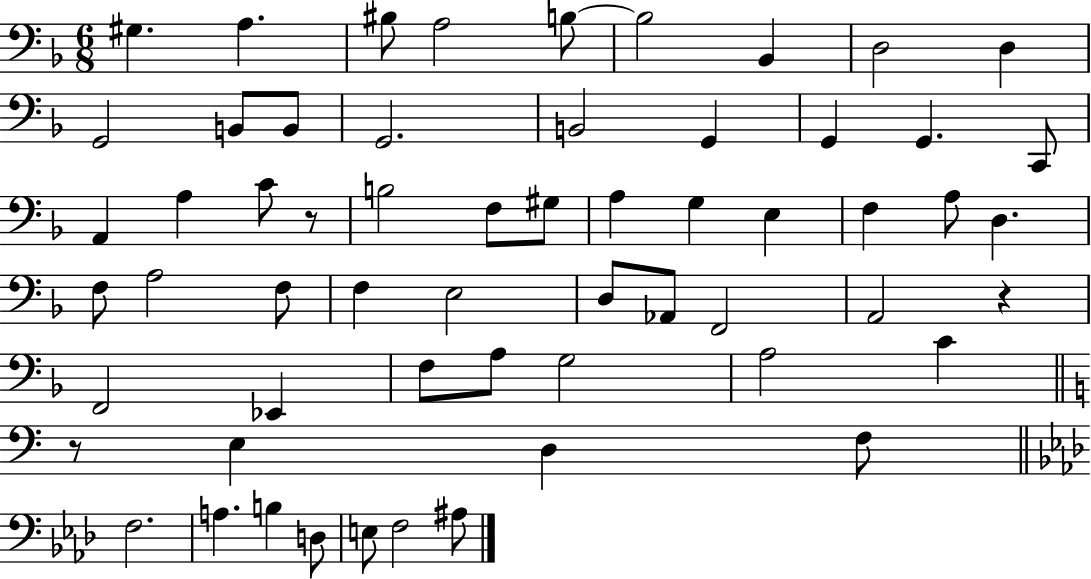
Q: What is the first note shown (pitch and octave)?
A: G#3